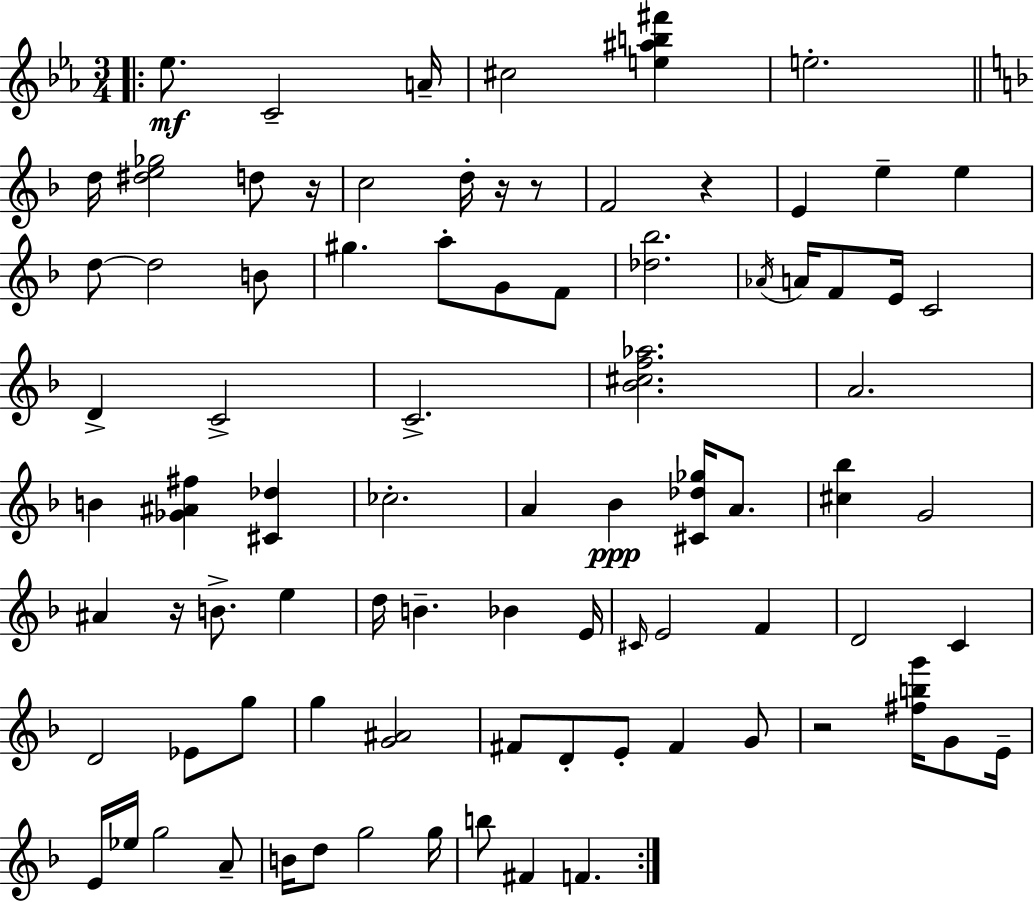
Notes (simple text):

Eb5/e. C4/h A4/s C#5/h [E5,A#5,B5,F#6]/q E5/h. D5/s [D#5,E5,Gb5]/h D5/e R/s C5/h D5/s R/s R/e F4/h R/q E4/q E5/q E5/q D5/e D5/h B4/e G#5/q. A5/e G4/e F4/e [Db5,Bb5]/h. {Ab4/s} A4/s F4/e E4/s C4/h D4/q C4/h C4/h. [Bb4,C#5,F5,Ab5]/h. A4/h. B4/q [Gb4,A#4,F#5]/q [C#4,Db5]/q Cb5/h. A4/q Bb4/q [C#4,Db5,Gb5]/s A4/e. [C#5,Bb5]/q G4/h A#4/q R/s B4/e. E5/q D5/s B4/q. Bb4/q E4/s {C#4/s} E4/h F4/q D4/h C4/q D4/h Eb4/e G5/e G5/q [G4,A#4]/h F#4/e D4/e E4/e F#4/q G4/e R/h [F#5,B5,G6]/s G4/e E4/s E4/s Eb5/s G5/h A4/e B4/s D5/e G5/h G5/s B5/e F#4/q F4/q.